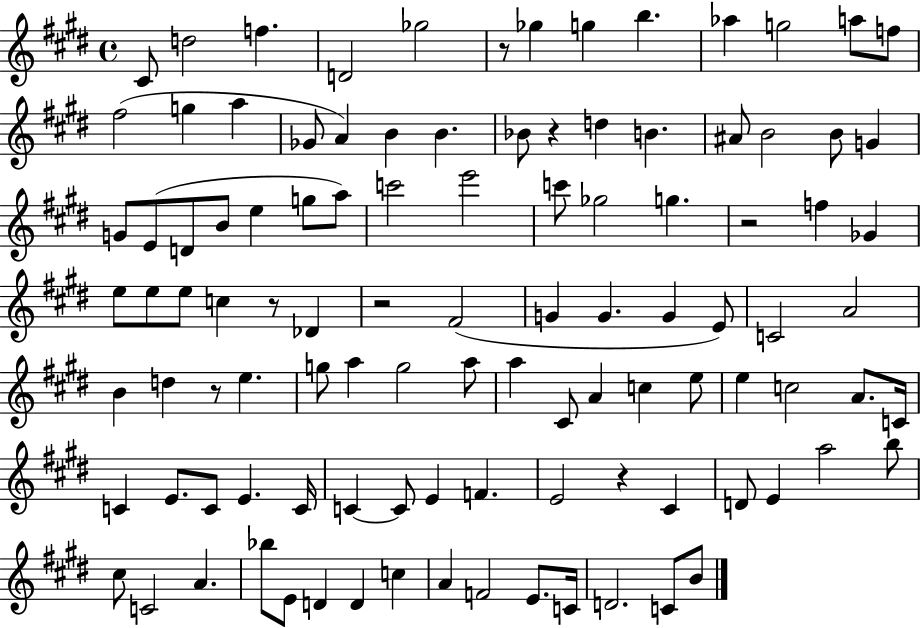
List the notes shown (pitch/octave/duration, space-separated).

C#4/e D5/h F5/q. D4/h Gb5/h R/e Gb5/q G5/q B5/q. Ab5/q G5/h A5/e F5/e F#5/h G5/q A5/q Gb4/e A4/q B4/q B4/q. Bb4/e R/q D5/q B4/q. A#4/e B4/h B4/e G4/q G4/e E4/e D4/e B4/e E5/q G5/e A5/e C6/h E6/h C6/e Gb5/h G5/q. R/h F5/q Gb4/q E5/e E5/e E5/e C5/q R/e Db4/q R/h F#4/h G4/q G4/q. G4/q E4/e C4/h A4/h B4/q D5/q R/e E5/q. G5/e A5/q G5/h A5/e A5/q C#4/e A4/q C5/q E5/e E5/q C5/h A4/e. C4/s C4/q E4/e. C4/e E4/q. C4/s C4/q C4/e E4/q F4/q. E4/h R/q C#4/q D4/e E4/q A5/h B5/e C#5/e C4/h A4/q. Bb5/e E4/e D4/q D4/q C5/q A4/q F4/h E4/e. C4/s D4/h. C4/e B4/e